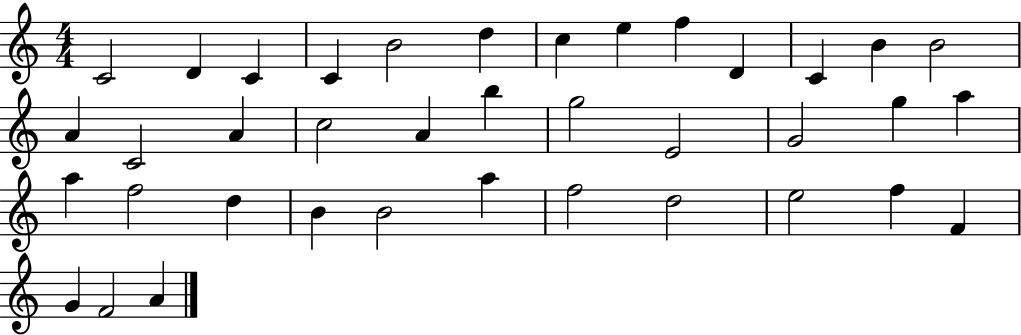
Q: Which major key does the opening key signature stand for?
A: C major